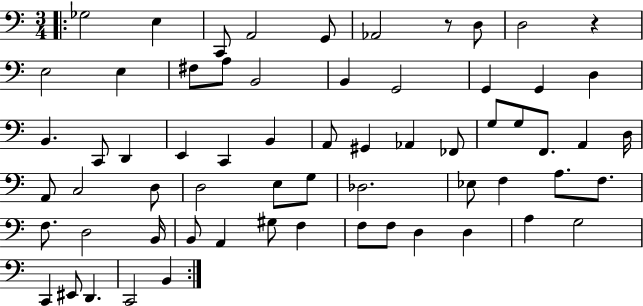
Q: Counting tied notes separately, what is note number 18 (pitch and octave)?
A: D3